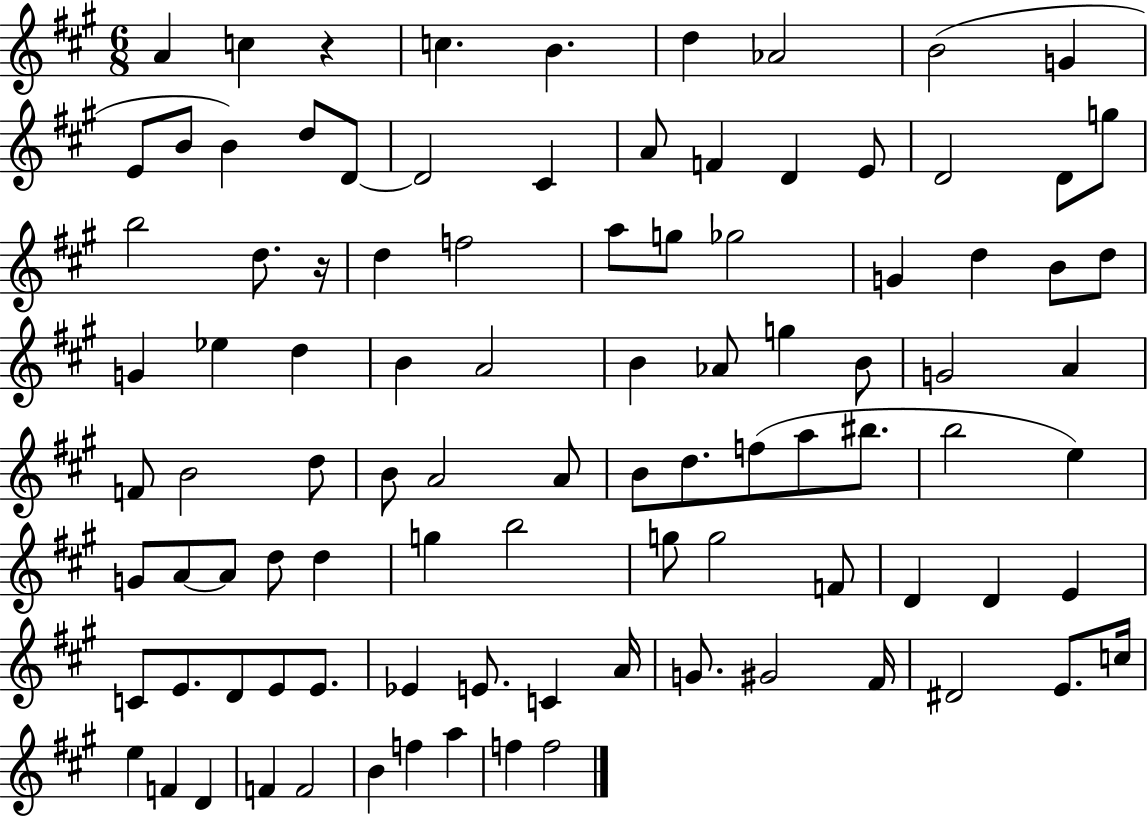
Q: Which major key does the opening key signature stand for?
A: A major